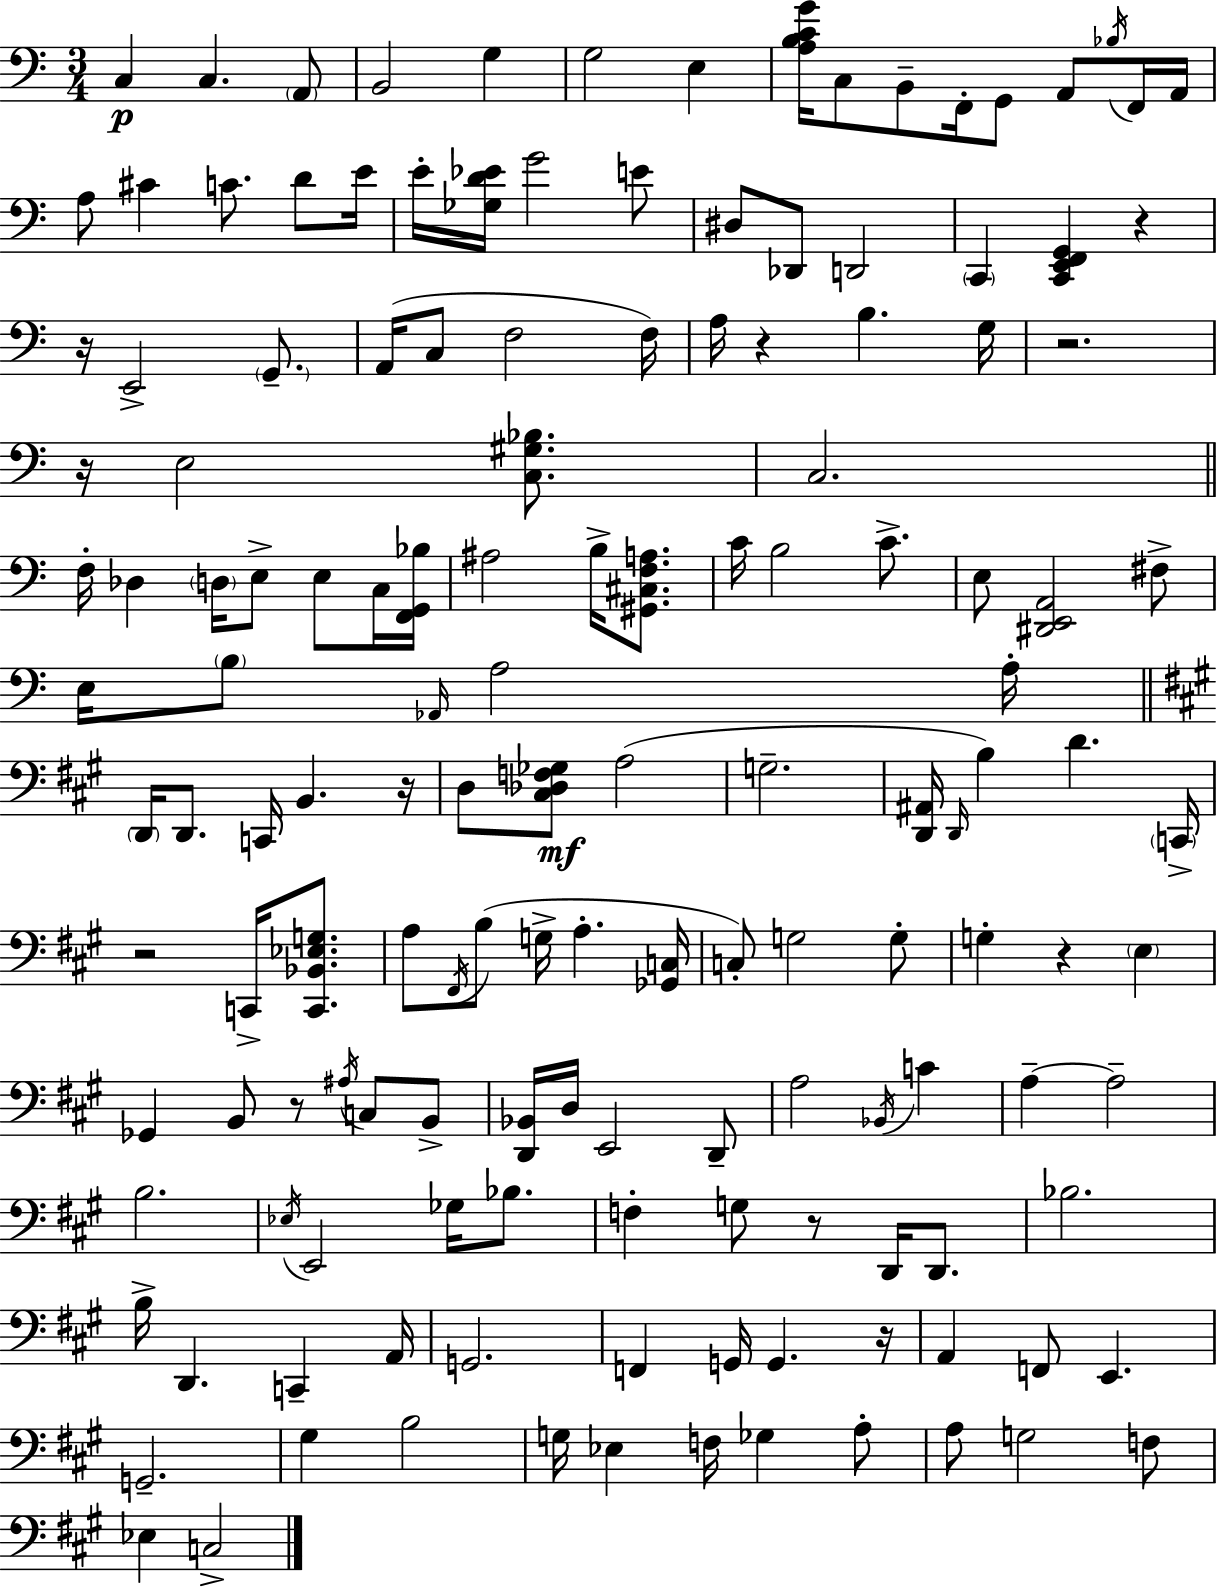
{
  \clef bass
  \numericTimeSignature
  \time 3/4
  \key c \major
  c4\p c4. \parenthesize a,8 | b,2 g4 | g2 e4 | <a b c' g'>16 c8 b,8-- f,16-. g,8 a,8 \acciaccatura { bes16 } f,16 a,16 | \break a8 cis'4 c'8. d'8 e'16 | e'16-. <ges d' ees'>16 g'2 e'8 | dis8 des,8 d,2 | \parenthesize c,4 <c, e, f, g,>4 r4 | \break r16 e,2-> \parenthesize g,8.-- | a,16( c8 f2 f16) | a16 r4 b4. g16 | r2. | \break r16 e2 <c gis bes>8. | c2. | \bar "||" \break \key c \major f16-. des4 \parenthesize d16 e8-> e8 c16 <f, g, bes>16 | ais2 b16-> <gis, cis f a>8. | c'16 b2 c'8.-> | e8 <dis, e, a,>2 fis8-> | \break e16 \parenthesize b8 \grace { aes,16 } a2 a16-. | \bar "||" \break \key a \major \parenthesize d,16 d,8. c,16 b,4. r16 | d8 <cis des f ges>8\mf a2( | g2.-- | <d, ais,>16 \grace { d,16 }) b4 d'4. \parenthesize c,16-> | \break r2 c,16-> <c, bes, ees g>8. | a8 \acciaccatura { fis,16 }( b8 g16-> a4.-. <ges, c>16 | c8-.) g2 g8-. | g4-. r4 \parenthesize e4 | \break ges,4 b,8 r8 \acciaccatura { ais16 } c8 b,8-> | <d, bes,>16 d16 e,2 d,8-- | a2 \acciaccatura { bes,16 } c'4 | a4--~ a2-- | \break b2. | \acciaccatura { ees16 } e,2 ges16 bes8. | f4-. g8 r8 d,16 d,8. | bes2. | \break b16-> d,4. c,4-- a,16 | g,2. | f,4 g,16 g,4. r16 | a,4 f,8 e,4. | \break g,2.-- | gis4 b2 | g16 ees4 f16 ges4 a8-. | a8 g2 f8 | \break ees4 c2-> | \bar "|."
}